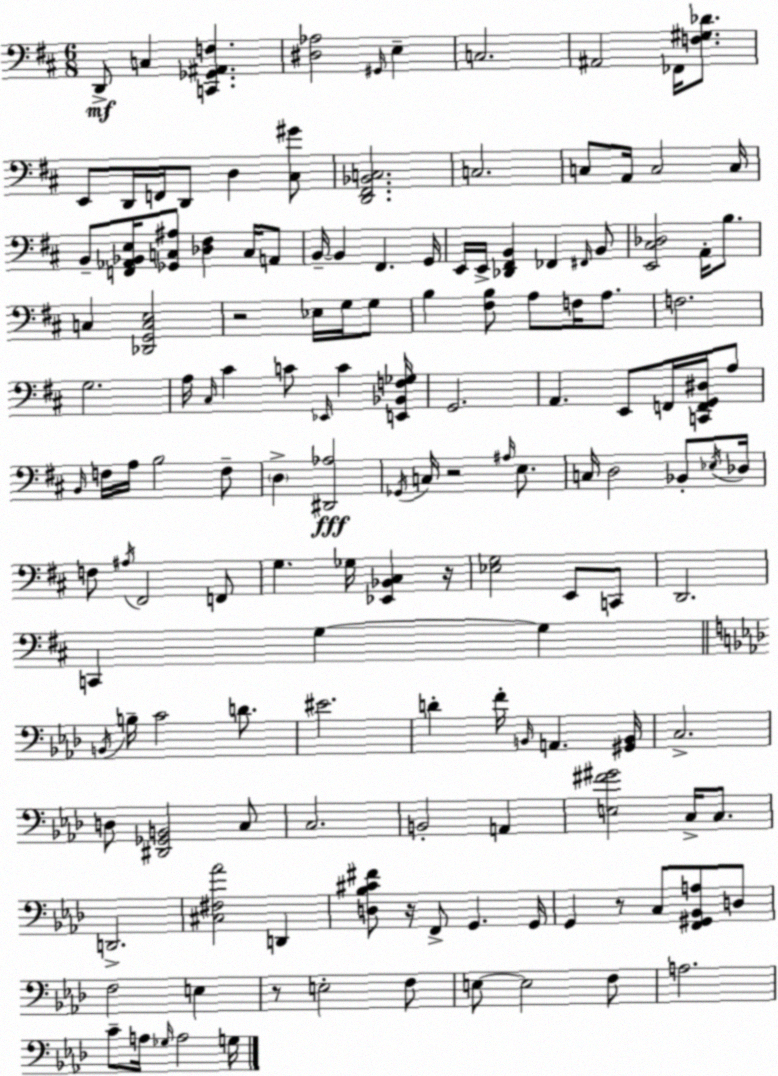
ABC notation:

X:1
T:
M:6/8
L:1/8
K:D clef=bass
!mf!!accent!D,, =C,2 [=C,,_G,,^A,,=F,]3 | [^D,_A,]4 {^G,,/2} !tenuto!E,2 | =C,6 | ^A,,4 _F,,/2 [=F,^G,_D]3/2 |
E,, D,,/2 =F,,/2 D,, D,2 [C,^G] | [D,,F,,_B,,=C,]6 | =C,6 | =C, A,,/2 =C,4 =C,/2 |
!tenuto!B,, [=F,,_A,,_B,,E,]/2 [_G,,=C,^A,] [_D,^F,]2 =C,/2 =A,, | !tenuto!B,,/2- B,,2 F,,3 G,,/2 | E,,/2 !accent!E,,/2 [_D,,F,,B,,]2 _F,,2 {^F,,/2} B,, | [E,,C,_D,]4 .A,,/2 B,3/2 |
=C,2 [_D,,G,,=C,E,]4 | z4 _E,/2 G,/2 G, | B,2 [F,B,] A, =F,/2 A,3/2 | =F,6 |
G,6 | A,/2 {C,/2} C2 =C {_E,,/2} =C2 [=E,,_B,,=F,_G,]/2 | G,,6 | A,,3 E,, =F,,/2 [=C,,=F,,G,,^D,]/2 A, |
{B,,/2} =F,/2 A,/2 B,4 !tenuto!=F, | !accent!D,2 !fff![^D,,_A,]4 | {/_G,,/2} =C,/2 z4 {^A,/2} E,3/2 | =C,/2 D,4 ._B,, {/_E,/2} _D,/2 |
=F, {/^A,/2} ^F,,4 =F,, | G,3 _G,/2 [_E,,_B,,C,]2 z/2 | [_E,G,]4 =E,, =C,, | D,,6 |
=C,,2 G,2- G,2 ||
K:Ab clef=bass
{/=B,,/2} !tenuto!=B,/2 C4 =D3/2 | ^E6 | .=D2 .F/2 {=B,,/2} =A,,3 [^G,,=B,,]/2 | !accent!C,6 |
=D, [^D,,_G,,=B,,]4 C, | C,6 | .=B,,4 =A,,2 | [=E,^F^G]4 !accent!C,/2 C,3/2 |
!accent!=D,,6 | [^C,^F,A]4 =D,,2 | [=D,B,^C^F] z/2 !accent!=F,, G,,3 G,,/2 | G,,2 z C, [F,,^G,,B,,=A,] =D, |
F,4 =E,2 | z .=E,4 F, | =E,- =E,4 F, | =A,6 |
!tenuto!C =A,/2 {_G,/2} =A,4 =G,/2 |]